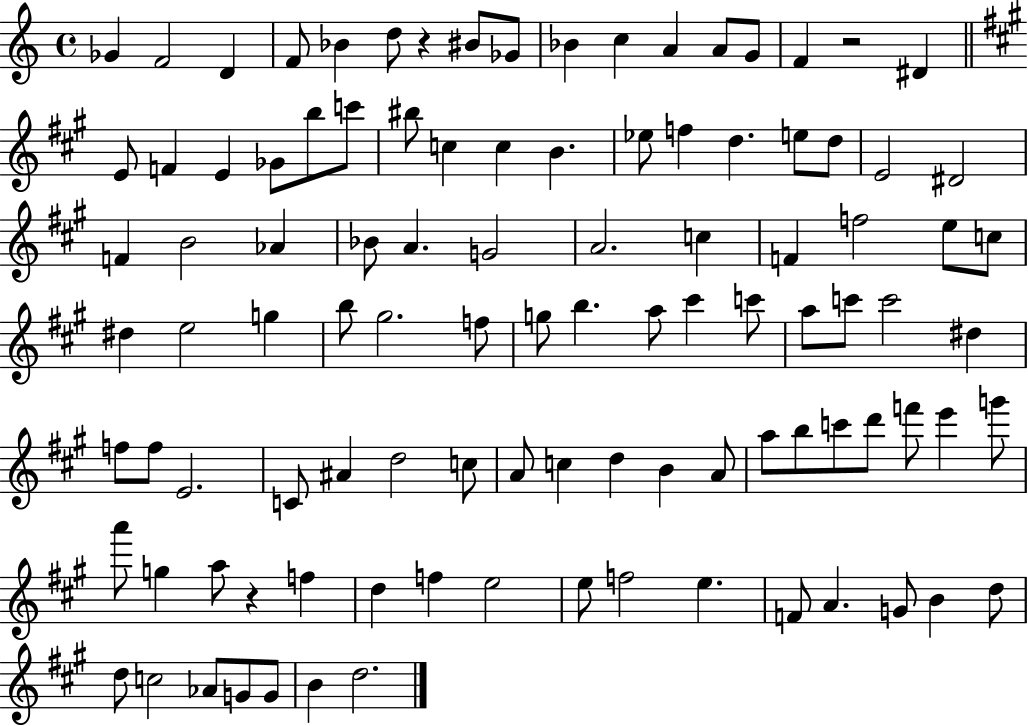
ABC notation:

X:1
T:
M:C
L:1/8
K:C
_G2 F4 D2 | F _B2 d z2 ^B _G | _B2 c2 A2 A G | F2 z4 ^D2 ||
K:A
E =F2 E2 _G b =c' | ^b =c2 =c2 =B3 | _e =f2 d3 =e d | E4 ^D4 |
=F2 B4 _A2 | _B A3 =G4 | A6 =c2 | =F2 =f4 e =c |
^d2 e4 =g2 | b g6 =f | =g b3 a c'2 =c' | a =c' =c'4 ^d2 |
=f =f E6 | =C ^A2 d4 =c | A =c2 d2 B2 A | a b =c' d' =f' e'2 =g' |
a' =g2 a z2 =f2 | d2 =f2 e4 | e =f4 e3 | =F A3 =G B2 d |
d =c4 _A =G =G | B2 d6 |]